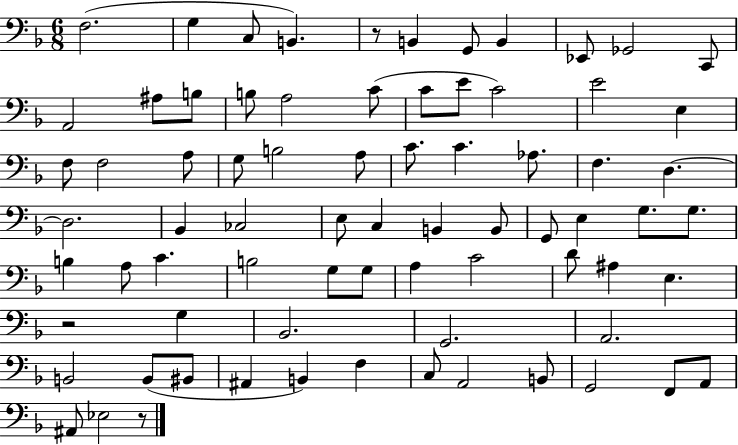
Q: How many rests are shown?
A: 3